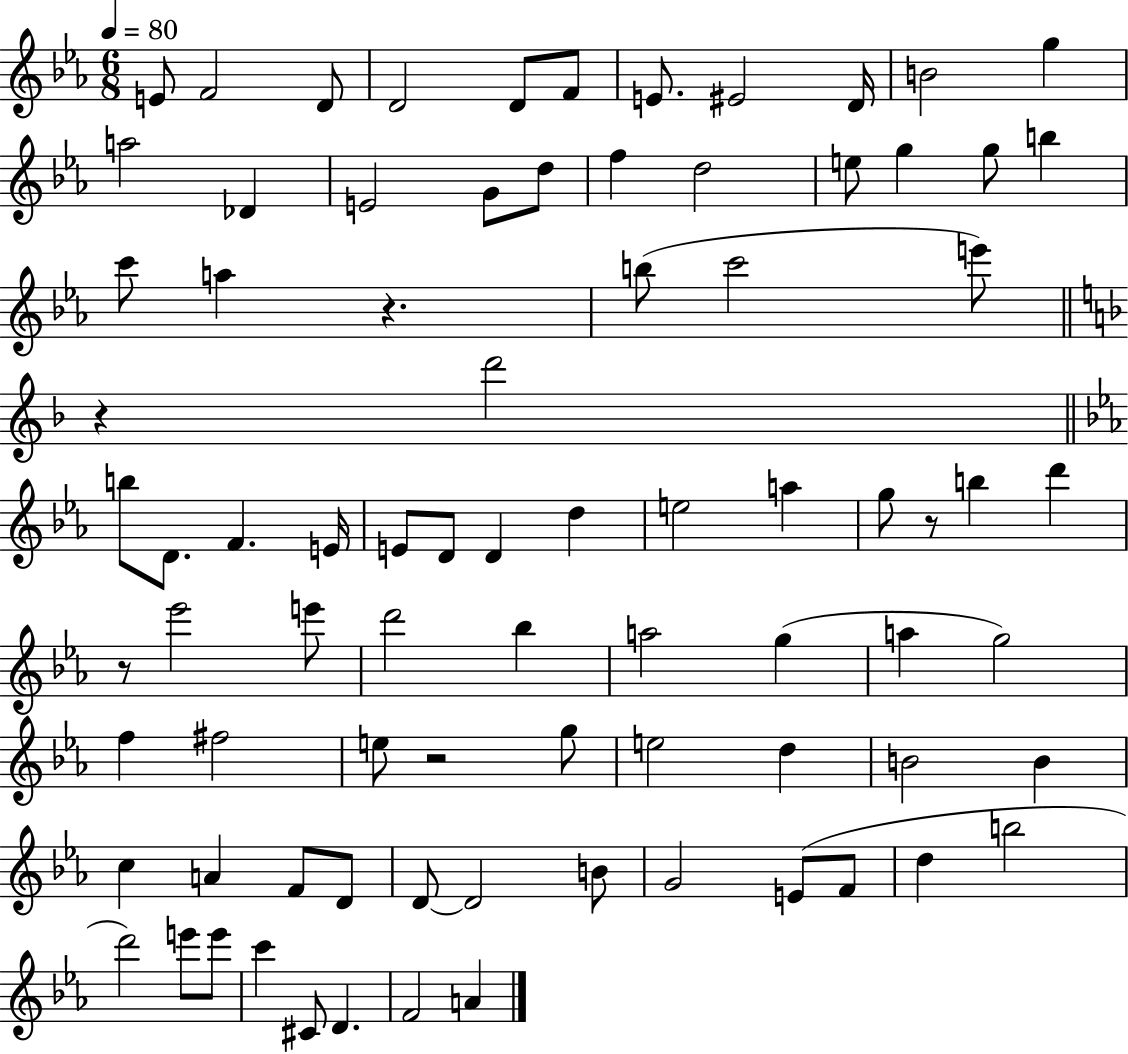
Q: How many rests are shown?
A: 5